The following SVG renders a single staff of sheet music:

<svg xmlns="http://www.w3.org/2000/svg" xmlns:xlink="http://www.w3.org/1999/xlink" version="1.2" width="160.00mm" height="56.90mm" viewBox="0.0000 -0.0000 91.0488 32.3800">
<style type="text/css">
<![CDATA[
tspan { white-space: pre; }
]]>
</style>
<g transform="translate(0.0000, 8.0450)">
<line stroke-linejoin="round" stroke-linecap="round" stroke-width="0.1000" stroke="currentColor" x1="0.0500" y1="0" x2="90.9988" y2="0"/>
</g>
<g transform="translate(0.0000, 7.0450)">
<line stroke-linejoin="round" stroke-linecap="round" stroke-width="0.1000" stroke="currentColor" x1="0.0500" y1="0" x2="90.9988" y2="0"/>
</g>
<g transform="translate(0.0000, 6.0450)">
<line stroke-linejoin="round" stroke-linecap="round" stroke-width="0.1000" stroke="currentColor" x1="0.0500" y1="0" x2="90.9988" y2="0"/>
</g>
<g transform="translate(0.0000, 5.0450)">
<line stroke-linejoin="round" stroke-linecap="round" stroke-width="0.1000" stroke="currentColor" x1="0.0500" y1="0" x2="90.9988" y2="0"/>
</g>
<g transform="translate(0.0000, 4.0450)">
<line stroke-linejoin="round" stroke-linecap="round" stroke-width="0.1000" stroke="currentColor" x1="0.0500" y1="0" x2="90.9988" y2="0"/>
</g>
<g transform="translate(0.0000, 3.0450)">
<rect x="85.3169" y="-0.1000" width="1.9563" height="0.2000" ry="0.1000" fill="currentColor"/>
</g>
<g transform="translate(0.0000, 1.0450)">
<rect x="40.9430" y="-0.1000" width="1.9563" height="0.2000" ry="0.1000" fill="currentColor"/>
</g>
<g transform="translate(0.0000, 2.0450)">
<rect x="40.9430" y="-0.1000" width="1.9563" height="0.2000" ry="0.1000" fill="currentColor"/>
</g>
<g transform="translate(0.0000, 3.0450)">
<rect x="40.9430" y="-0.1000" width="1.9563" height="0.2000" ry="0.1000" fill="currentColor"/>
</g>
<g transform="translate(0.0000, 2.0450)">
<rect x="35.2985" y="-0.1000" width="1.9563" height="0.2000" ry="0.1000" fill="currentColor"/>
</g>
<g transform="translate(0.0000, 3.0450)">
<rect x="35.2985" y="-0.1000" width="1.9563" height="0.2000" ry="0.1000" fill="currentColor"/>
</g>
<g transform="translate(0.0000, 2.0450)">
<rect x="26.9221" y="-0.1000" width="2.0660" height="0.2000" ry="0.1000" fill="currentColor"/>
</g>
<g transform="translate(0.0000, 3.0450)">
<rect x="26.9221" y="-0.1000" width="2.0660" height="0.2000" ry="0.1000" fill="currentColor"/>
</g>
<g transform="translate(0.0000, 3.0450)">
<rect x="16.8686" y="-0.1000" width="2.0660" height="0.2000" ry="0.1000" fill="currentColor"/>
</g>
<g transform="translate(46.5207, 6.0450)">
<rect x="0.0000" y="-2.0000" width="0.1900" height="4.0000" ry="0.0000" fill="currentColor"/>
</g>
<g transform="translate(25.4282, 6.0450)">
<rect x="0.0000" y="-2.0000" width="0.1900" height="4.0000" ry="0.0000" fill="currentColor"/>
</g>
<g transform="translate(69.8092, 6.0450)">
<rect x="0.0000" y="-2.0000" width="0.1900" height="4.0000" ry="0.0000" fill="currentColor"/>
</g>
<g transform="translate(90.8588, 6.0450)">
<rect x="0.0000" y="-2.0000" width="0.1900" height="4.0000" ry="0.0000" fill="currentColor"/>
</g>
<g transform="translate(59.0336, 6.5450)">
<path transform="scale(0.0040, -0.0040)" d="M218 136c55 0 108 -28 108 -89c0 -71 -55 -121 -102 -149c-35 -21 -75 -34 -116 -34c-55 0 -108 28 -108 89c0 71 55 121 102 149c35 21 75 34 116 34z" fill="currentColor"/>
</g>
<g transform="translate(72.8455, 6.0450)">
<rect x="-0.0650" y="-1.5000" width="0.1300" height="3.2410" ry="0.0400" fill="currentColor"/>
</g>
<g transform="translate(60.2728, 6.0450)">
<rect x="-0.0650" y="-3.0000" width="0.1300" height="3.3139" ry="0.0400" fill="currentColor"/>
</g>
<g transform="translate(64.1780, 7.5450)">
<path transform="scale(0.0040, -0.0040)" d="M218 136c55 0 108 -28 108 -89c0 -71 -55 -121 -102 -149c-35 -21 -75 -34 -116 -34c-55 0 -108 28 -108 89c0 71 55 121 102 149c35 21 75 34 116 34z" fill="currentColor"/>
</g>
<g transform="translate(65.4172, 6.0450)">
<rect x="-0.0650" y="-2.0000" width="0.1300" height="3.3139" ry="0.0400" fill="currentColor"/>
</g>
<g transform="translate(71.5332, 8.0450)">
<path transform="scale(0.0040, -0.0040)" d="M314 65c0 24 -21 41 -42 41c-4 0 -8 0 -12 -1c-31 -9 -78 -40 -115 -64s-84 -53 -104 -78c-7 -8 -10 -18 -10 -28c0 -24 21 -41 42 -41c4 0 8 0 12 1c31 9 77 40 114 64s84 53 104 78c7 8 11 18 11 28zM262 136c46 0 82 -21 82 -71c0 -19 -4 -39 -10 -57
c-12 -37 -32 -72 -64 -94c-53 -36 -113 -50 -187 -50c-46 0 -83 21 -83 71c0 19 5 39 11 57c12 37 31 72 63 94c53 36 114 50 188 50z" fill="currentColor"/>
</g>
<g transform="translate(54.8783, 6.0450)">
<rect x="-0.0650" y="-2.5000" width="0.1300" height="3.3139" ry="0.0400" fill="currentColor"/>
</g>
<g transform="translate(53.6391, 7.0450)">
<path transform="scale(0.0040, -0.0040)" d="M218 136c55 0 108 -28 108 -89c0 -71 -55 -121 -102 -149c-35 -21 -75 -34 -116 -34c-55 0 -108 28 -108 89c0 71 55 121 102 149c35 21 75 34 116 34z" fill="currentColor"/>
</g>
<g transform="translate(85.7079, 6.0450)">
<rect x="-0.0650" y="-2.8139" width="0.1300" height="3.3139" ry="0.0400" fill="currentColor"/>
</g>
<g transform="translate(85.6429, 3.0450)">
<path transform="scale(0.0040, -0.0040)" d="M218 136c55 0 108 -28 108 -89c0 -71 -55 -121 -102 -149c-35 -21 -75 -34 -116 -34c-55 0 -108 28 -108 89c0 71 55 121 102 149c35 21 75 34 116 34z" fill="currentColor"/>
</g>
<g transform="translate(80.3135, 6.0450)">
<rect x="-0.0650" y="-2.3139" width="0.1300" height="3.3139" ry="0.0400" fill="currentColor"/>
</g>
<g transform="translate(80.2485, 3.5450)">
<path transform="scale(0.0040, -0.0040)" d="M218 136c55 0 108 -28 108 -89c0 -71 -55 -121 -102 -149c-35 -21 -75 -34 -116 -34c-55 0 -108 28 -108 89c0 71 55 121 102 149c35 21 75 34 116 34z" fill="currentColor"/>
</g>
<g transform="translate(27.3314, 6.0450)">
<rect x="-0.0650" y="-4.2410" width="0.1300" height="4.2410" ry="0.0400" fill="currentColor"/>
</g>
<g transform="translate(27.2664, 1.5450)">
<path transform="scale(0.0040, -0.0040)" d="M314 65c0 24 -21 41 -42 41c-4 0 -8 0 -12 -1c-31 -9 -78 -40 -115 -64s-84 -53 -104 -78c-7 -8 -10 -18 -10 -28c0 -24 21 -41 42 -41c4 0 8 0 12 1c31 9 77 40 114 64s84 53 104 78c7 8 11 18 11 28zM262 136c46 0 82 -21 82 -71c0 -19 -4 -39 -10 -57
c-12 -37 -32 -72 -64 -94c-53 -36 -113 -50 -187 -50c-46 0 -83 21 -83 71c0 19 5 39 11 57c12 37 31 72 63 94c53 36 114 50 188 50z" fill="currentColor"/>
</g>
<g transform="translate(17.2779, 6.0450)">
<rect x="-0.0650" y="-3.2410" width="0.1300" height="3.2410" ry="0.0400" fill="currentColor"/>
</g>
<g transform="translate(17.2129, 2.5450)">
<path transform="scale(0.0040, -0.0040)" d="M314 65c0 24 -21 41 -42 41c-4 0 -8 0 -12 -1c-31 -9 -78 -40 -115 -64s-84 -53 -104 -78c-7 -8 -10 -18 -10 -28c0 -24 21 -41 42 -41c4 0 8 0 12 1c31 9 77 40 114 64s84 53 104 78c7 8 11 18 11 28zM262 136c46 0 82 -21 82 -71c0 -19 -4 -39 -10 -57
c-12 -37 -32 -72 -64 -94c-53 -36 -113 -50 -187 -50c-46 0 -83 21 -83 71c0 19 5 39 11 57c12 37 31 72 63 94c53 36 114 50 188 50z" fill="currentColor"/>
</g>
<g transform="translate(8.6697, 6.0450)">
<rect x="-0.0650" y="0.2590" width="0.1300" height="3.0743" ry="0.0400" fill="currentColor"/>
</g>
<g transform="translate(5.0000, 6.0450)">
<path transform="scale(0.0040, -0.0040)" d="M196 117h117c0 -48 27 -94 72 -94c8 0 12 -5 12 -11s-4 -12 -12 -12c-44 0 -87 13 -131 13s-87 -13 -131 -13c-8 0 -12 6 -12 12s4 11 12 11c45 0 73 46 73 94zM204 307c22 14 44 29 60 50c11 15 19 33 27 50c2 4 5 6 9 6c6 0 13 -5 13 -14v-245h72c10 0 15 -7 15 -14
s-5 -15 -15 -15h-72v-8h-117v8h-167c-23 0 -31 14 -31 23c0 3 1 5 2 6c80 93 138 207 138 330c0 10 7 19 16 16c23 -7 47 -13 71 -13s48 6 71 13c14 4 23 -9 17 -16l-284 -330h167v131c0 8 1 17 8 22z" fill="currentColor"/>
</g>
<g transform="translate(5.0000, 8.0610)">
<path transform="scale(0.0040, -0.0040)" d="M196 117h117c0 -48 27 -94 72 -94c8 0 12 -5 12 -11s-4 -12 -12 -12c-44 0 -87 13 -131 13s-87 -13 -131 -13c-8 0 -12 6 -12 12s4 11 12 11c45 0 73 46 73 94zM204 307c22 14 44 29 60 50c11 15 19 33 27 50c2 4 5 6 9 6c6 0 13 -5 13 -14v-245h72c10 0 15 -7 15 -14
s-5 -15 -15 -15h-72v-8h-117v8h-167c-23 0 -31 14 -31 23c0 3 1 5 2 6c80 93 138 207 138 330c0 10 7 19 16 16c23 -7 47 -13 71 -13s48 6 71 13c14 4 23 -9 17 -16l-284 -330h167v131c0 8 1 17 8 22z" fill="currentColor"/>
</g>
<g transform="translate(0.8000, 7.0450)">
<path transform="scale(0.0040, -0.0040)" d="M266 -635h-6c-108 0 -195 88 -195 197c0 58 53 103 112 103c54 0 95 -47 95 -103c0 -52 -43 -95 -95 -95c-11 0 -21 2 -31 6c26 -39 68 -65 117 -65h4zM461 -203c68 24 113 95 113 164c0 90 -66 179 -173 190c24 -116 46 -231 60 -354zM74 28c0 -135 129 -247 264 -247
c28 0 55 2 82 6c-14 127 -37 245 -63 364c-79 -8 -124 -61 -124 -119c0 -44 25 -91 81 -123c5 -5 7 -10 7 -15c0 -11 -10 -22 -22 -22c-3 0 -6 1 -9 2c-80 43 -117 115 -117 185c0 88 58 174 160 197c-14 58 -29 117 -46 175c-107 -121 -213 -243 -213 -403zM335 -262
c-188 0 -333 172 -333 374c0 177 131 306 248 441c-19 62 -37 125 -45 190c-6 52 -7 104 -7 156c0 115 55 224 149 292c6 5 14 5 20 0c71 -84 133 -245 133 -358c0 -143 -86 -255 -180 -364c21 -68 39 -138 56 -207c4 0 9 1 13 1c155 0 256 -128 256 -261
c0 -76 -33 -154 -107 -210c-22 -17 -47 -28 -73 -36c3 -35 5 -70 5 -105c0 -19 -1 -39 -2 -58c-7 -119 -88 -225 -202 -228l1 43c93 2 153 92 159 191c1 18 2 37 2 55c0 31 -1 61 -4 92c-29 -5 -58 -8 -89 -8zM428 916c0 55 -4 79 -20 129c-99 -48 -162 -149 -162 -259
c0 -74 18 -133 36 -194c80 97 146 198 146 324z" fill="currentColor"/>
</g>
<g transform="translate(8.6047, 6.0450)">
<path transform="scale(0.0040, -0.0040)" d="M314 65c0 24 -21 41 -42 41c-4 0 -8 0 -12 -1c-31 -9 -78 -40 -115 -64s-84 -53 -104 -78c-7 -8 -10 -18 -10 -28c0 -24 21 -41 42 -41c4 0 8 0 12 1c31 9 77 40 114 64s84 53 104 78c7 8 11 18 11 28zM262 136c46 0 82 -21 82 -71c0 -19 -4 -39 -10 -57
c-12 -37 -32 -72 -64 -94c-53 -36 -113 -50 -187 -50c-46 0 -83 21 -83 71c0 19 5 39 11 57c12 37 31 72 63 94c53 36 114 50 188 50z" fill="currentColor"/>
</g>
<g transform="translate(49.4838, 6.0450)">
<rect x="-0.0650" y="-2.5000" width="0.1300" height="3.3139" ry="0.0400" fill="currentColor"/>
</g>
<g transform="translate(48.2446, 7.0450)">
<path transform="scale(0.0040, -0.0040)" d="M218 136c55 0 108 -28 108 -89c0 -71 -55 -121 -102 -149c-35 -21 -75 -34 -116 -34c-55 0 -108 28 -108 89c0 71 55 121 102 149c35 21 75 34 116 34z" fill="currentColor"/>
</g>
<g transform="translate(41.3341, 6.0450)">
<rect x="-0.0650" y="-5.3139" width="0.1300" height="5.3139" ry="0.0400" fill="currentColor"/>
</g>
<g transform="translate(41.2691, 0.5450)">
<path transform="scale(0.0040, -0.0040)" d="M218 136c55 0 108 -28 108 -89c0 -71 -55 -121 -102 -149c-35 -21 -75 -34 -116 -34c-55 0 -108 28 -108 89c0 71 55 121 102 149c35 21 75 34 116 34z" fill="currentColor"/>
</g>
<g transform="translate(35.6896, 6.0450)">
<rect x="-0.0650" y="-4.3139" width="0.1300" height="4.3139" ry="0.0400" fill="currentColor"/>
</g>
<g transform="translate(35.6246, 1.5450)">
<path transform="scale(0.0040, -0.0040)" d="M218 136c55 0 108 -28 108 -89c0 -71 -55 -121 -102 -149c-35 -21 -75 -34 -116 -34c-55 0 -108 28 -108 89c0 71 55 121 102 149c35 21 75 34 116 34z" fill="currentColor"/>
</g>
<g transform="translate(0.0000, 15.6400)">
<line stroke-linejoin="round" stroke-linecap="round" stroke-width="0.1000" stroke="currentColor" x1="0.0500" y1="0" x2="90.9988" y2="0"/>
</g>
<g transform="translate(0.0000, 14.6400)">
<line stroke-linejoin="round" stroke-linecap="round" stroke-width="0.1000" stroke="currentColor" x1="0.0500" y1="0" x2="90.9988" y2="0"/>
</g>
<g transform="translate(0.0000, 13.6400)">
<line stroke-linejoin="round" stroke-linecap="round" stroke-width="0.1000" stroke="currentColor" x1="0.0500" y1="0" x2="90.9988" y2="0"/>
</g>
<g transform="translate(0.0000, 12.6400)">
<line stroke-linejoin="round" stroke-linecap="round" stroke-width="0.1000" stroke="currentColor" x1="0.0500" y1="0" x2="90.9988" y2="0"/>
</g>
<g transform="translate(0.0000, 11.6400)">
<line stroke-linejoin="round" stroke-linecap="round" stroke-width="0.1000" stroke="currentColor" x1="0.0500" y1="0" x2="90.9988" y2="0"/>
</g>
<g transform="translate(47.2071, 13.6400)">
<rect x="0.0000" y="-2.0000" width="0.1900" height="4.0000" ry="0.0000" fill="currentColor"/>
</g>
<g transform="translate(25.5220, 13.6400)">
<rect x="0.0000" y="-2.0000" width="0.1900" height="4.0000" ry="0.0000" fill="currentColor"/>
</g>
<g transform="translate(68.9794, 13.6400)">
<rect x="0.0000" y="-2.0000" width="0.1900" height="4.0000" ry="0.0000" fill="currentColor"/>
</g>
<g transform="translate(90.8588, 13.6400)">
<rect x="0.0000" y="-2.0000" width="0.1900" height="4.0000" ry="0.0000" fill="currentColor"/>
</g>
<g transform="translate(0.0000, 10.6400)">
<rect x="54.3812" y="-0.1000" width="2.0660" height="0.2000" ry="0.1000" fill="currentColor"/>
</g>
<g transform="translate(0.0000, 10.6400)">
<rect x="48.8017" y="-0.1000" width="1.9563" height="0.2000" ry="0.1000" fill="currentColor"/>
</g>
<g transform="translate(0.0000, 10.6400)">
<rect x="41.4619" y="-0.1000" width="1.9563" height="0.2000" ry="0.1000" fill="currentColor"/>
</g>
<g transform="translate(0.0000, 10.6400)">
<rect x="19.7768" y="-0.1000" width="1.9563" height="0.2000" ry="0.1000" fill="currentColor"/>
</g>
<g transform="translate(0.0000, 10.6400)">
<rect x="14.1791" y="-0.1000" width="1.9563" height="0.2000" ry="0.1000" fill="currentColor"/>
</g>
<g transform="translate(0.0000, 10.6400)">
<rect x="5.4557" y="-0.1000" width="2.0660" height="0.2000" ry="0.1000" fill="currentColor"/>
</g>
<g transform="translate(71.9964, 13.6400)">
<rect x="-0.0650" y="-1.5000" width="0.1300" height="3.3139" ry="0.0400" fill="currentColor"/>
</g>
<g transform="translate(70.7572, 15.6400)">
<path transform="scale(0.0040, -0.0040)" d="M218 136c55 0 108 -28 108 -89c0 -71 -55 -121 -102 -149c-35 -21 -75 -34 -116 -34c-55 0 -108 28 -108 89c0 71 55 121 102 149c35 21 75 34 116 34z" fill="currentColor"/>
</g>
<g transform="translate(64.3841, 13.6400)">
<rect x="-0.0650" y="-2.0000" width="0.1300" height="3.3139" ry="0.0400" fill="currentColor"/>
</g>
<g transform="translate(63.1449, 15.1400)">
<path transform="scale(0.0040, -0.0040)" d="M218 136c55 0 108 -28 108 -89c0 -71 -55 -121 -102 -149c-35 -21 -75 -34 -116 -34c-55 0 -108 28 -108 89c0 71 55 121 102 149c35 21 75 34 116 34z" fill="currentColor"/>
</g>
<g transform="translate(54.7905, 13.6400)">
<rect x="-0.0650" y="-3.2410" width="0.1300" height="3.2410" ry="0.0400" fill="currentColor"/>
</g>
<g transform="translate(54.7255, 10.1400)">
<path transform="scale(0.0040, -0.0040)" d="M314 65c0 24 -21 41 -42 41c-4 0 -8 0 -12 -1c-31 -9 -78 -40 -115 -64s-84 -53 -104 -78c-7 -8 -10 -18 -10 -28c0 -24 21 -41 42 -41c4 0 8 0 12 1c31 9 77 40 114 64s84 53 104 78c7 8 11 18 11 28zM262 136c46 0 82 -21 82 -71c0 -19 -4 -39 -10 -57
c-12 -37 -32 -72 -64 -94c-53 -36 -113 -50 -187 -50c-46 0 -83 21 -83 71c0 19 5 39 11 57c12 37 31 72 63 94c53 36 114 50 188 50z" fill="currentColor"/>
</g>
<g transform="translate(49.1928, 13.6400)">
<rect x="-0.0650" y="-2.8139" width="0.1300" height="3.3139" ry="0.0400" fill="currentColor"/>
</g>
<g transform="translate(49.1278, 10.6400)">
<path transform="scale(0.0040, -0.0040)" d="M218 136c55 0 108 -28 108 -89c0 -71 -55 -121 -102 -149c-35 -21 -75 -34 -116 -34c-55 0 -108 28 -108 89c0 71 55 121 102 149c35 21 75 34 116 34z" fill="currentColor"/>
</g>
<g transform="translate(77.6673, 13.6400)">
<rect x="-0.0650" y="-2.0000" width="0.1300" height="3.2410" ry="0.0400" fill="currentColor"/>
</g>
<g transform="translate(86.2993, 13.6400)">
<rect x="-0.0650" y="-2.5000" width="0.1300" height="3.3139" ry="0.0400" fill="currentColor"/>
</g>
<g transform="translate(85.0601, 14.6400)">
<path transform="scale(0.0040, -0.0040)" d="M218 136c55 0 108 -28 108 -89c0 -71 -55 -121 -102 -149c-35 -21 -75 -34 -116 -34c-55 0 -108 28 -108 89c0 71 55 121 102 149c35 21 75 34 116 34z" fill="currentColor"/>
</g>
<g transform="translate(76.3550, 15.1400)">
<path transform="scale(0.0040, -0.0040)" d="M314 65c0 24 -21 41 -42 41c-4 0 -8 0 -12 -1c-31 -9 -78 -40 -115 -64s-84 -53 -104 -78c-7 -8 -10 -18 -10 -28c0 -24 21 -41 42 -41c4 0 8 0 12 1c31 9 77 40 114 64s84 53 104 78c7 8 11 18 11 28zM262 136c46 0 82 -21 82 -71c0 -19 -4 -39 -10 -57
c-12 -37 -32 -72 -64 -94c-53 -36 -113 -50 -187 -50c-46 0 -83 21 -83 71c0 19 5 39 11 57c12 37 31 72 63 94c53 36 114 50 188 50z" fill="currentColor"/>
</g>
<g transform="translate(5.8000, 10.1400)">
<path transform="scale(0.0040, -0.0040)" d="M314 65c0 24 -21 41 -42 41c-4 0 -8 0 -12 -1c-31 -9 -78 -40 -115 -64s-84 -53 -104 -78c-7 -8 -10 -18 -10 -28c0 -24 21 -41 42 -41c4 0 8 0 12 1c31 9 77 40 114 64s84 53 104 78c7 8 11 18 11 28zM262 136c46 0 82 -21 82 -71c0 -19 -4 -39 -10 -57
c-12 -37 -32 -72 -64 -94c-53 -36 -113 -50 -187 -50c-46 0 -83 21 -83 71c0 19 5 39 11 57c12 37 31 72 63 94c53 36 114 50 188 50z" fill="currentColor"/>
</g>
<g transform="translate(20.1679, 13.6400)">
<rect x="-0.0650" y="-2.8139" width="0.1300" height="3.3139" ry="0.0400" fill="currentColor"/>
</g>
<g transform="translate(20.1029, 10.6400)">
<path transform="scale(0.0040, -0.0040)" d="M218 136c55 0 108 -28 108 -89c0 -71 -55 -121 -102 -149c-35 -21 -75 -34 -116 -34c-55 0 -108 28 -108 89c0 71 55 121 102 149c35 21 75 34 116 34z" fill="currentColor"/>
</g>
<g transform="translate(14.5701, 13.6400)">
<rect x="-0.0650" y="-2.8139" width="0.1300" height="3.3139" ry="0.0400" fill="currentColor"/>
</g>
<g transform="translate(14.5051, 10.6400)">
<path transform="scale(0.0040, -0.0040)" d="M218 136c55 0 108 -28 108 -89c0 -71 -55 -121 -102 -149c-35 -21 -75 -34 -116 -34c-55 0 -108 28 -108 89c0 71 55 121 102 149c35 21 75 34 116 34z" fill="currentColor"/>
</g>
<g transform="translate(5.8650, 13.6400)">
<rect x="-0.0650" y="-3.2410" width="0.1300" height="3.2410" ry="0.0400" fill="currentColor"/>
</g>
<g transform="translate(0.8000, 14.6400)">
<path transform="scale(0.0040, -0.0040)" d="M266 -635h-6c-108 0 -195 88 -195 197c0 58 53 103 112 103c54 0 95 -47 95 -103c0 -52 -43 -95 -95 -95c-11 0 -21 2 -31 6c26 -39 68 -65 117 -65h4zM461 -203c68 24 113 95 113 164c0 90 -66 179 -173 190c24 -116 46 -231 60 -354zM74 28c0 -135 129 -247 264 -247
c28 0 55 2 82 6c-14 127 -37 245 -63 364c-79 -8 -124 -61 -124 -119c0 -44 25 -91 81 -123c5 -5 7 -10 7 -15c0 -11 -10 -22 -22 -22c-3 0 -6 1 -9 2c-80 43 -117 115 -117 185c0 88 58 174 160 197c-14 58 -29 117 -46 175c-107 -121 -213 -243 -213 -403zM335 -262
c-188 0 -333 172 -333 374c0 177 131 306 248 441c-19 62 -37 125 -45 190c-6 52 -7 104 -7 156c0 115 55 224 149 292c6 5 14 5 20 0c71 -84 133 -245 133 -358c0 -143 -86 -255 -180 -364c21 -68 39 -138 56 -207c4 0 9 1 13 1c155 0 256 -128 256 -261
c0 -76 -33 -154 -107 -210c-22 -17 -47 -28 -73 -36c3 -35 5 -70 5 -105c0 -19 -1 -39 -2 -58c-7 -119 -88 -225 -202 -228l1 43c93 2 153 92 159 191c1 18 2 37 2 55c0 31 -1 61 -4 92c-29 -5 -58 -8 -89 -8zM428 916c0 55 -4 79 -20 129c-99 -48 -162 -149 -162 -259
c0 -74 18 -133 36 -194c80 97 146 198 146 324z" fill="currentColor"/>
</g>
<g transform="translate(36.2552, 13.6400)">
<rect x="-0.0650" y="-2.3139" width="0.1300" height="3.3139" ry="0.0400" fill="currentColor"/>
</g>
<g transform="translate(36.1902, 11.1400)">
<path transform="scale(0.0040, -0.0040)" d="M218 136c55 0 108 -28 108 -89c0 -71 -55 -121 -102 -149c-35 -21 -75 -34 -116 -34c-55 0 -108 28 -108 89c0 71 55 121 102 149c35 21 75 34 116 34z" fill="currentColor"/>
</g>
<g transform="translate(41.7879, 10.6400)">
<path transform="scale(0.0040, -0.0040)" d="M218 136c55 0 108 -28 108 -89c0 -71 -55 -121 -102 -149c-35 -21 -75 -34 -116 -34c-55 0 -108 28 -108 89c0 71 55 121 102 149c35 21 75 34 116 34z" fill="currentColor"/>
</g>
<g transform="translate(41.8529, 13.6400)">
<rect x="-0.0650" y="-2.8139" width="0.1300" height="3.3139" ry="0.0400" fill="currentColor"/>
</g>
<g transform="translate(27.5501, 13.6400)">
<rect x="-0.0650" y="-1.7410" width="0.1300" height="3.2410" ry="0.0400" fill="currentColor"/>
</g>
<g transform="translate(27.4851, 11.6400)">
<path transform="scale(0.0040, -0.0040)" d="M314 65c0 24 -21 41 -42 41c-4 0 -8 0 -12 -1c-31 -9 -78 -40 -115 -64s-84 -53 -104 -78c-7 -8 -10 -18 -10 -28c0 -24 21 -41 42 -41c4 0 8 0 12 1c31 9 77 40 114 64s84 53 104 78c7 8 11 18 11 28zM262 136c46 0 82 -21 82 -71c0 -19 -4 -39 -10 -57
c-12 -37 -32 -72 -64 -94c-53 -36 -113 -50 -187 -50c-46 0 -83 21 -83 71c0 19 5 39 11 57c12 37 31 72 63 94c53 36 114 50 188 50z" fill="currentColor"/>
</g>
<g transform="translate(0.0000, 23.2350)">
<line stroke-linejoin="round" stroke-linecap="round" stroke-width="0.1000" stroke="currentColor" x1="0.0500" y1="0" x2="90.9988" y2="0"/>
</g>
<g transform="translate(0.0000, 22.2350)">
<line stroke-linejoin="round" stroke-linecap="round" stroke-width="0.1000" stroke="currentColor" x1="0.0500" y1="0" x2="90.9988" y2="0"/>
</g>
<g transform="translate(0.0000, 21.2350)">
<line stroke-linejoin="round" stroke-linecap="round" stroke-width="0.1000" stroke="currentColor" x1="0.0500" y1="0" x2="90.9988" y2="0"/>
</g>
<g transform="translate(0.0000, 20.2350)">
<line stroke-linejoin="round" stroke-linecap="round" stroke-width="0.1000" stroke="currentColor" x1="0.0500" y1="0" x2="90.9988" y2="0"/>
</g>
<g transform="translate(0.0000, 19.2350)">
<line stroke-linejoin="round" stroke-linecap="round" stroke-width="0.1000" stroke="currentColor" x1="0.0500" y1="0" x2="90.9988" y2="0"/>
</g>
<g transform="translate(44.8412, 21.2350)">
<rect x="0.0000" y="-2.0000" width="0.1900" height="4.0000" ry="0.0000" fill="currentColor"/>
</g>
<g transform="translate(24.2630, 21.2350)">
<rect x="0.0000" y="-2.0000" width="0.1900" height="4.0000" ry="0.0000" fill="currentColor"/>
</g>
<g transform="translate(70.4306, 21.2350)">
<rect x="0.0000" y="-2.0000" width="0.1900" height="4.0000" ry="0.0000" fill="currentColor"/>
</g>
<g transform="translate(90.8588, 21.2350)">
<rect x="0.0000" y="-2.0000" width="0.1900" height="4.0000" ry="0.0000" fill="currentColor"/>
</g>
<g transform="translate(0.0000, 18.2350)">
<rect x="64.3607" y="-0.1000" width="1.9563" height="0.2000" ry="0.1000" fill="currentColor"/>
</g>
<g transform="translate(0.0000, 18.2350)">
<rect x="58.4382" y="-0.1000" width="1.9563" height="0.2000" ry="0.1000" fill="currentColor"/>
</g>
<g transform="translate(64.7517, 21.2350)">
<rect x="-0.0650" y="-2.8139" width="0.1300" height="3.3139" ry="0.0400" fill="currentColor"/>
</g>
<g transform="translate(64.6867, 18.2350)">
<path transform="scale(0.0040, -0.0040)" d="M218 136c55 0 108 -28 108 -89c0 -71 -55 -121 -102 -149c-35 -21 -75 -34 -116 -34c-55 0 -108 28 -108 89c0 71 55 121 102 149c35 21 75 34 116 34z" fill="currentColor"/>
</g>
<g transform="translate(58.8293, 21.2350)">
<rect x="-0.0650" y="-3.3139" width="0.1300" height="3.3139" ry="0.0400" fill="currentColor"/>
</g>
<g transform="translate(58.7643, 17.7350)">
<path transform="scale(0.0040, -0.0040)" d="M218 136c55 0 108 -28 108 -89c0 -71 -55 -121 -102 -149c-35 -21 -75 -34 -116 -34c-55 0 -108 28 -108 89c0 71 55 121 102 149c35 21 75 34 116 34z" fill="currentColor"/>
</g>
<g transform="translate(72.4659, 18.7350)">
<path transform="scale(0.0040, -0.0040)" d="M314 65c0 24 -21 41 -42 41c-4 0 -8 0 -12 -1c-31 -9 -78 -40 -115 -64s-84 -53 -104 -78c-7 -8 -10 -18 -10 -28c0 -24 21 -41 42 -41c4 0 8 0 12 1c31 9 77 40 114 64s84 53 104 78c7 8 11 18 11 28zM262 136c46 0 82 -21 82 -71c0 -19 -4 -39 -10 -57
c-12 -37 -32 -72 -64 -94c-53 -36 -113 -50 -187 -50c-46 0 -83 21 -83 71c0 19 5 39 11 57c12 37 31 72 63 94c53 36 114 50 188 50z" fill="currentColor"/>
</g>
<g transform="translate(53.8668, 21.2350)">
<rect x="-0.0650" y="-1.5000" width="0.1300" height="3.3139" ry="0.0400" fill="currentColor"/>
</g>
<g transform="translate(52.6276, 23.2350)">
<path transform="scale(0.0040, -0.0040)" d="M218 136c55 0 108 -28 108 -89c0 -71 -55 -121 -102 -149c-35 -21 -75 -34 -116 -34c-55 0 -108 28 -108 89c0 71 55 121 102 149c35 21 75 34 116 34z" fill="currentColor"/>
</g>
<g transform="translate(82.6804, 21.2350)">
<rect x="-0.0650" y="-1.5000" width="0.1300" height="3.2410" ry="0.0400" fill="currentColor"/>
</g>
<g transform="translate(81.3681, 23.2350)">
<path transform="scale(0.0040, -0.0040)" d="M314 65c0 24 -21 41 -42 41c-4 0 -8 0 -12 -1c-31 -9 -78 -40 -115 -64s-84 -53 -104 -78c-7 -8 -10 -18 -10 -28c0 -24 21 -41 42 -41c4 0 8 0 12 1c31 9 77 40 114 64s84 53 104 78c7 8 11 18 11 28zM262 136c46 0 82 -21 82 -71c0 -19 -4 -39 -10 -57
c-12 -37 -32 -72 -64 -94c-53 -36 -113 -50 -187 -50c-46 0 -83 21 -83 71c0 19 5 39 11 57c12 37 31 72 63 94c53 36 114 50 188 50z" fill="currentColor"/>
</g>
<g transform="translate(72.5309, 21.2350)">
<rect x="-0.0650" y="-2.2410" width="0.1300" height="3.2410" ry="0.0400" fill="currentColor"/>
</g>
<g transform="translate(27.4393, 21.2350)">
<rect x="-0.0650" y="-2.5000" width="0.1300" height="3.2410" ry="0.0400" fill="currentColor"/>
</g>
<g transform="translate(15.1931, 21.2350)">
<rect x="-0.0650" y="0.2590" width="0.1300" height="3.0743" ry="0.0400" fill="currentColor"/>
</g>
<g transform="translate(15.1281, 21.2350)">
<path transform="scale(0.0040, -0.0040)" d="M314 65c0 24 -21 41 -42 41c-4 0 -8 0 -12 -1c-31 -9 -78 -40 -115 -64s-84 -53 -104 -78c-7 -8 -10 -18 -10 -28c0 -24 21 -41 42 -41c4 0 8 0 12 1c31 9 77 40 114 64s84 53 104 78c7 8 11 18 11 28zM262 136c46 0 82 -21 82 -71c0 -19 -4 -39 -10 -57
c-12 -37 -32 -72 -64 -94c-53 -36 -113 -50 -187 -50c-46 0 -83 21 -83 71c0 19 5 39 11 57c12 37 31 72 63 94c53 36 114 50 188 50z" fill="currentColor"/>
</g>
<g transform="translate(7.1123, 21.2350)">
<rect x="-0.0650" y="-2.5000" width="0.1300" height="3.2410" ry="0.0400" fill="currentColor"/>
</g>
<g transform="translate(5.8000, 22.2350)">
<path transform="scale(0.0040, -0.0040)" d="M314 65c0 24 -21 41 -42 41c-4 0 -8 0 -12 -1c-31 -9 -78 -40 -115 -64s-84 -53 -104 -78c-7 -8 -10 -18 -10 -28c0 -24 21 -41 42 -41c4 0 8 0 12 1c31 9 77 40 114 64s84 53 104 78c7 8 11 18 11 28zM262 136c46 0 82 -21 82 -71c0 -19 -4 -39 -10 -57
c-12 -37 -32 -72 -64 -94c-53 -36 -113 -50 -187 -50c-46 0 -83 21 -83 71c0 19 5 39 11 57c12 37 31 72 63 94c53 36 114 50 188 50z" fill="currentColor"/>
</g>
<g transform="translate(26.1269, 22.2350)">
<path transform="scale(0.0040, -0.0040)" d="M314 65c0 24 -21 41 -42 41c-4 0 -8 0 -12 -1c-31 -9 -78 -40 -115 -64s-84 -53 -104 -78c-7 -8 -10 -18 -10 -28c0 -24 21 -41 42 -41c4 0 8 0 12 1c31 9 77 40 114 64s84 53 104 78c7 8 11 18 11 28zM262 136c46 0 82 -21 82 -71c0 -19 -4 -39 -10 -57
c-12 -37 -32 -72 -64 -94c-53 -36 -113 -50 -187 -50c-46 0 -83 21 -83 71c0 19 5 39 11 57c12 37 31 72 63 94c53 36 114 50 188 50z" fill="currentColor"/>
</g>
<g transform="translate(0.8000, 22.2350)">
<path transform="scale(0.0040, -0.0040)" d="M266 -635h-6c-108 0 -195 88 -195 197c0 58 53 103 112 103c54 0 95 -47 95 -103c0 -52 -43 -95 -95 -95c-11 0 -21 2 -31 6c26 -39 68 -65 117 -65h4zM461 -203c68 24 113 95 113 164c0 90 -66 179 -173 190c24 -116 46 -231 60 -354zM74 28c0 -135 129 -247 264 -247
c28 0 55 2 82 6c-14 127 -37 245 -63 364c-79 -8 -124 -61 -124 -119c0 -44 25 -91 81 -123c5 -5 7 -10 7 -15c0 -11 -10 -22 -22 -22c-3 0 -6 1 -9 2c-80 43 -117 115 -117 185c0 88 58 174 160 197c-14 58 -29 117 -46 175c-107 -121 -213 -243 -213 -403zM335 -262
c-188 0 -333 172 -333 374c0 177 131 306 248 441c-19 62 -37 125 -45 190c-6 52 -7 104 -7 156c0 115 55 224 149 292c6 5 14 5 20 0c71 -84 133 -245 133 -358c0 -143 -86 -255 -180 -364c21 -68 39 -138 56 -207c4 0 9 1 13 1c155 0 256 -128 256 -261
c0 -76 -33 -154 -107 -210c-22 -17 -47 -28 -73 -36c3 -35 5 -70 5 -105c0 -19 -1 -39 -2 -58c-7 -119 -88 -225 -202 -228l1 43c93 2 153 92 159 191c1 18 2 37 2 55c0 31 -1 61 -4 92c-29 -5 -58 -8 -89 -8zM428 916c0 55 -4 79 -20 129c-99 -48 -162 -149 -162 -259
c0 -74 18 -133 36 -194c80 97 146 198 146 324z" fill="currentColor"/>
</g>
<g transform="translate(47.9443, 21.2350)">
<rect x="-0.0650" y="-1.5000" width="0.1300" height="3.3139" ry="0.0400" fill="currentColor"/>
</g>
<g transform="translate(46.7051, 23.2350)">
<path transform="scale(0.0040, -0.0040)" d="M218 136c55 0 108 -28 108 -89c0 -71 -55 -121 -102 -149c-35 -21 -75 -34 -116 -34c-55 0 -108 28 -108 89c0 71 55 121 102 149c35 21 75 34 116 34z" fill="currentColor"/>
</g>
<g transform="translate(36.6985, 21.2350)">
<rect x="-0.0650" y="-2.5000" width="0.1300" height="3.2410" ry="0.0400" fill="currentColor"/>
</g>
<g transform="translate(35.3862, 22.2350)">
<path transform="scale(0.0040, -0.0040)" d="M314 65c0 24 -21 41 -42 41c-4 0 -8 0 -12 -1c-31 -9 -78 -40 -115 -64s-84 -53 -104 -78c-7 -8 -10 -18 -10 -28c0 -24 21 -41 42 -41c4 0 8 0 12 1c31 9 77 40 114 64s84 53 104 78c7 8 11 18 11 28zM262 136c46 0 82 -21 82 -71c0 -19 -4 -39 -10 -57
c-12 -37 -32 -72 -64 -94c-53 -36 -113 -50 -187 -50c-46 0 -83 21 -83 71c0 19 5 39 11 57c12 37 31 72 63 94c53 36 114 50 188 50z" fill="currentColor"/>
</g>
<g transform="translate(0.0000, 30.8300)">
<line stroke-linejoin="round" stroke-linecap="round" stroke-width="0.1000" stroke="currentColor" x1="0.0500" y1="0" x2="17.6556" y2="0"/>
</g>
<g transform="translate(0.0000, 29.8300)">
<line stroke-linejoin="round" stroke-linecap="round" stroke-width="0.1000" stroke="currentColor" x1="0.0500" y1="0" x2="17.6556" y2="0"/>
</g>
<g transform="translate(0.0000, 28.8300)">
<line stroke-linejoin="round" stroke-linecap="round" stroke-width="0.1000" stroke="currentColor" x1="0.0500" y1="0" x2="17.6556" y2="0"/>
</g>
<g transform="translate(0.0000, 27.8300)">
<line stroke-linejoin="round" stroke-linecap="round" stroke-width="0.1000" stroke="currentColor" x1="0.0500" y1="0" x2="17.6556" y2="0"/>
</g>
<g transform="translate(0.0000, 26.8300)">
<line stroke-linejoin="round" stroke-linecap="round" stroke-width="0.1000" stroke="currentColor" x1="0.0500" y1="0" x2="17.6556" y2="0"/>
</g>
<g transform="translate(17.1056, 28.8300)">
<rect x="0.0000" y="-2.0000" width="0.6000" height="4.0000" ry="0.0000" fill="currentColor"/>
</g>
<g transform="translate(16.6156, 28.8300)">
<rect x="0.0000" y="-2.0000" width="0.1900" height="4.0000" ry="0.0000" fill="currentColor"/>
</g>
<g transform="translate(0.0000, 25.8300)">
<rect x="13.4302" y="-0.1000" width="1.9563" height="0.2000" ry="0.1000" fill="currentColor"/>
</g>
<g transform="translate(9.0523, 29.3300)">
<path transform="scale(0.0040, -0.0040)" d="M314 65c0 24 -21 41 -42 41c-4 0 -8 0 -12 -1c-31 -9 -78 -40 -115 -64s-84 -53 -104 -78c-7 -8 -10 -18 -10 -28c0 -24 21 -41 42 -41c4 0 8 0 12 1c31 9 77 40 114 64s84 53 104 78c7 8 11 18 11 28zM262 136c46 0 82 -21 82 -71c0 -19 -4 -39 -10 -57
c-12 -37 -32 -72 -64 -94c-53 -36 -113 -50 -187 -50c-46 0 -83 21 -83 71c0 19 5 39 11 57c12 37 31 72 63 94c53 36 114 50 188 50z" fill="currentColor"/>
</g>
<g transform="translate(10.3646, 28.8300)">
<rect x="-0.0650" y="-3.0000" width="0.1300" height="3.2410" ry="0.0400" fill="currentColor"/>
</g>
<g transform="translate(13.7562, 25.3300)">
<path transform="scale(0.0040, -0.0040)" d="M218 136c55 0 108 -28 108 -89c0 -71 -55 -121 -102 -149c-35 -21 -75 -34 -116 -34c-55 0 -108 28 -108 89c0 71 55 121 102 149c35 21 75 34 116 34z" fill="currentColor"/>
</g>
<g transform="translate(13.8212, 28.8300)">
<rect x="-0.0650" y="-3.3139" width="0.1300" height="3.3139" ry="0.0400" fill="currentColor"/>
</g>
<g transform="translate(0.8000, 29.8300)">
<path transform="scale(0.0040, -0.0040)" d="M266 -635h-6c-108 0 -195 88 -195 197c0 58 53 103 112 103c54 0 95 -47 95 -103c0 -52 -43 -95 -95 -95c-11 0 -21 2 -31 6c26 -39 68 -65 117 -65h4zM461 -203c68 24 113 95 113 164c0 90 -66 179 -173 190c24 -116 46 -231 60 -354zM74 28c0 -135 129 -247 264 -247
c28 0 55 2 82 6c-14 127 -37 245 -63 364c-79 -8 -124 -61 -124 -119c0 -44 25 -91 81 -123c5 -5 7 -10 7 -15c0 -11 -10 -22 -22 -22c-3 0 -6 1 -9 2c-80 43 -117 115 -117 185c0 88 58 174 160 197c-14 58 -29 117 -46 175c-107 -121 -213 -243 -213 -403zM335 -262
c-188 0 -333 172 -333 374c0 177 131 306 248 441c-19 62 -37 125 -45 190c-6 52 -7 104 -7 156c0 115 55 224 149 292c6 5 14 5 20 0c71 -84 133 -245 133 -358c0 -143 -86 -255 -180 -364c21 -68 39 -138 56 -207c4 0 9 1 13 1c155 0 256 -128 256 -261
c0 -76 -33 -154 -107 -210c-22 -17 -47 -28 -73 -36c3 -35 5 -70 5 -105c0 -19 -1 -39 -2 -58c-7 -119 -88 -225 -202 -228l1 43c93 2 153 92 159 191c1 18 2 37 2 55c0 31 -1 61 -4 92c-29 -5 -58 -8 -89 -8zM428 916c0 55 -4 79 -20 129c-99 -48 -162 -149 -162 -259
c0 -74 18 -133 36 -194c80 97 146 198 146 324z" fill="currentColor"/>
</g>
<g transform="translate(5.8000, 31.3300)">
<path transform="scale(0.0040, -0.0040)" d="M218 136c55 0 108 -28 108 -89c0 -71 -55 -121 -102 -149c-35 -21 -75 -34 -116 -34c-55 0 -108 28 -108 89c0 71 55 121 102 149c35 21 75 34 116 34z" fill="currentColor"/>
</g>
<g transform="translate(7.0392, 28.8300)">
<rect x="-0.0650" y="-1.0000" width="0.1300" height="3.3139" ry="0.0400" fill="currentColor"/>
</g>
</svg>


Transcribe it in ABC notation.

X:1
T:
M:4/4
L:1/8
K:C
B4 b4 | d'4 d'2 f'2 | G2 G2 A2 F2 | E4 g2 a2 |
b4 a2 a2 | f4 g2 a2 | a2 b4 F2 | E2 F4 G2 |
G4 B4 | G4 G4 | E2 E2 b2 a2 | g4 E4 |
D2 A4 b2 |]